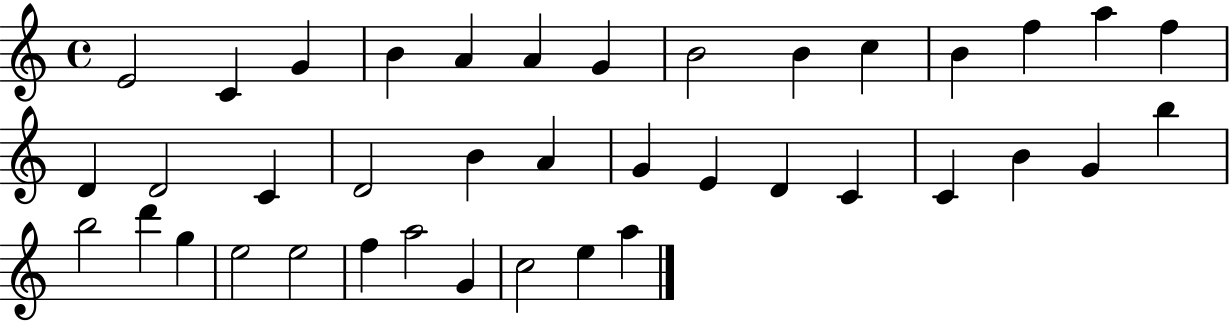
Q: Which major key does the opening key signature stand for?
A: C major